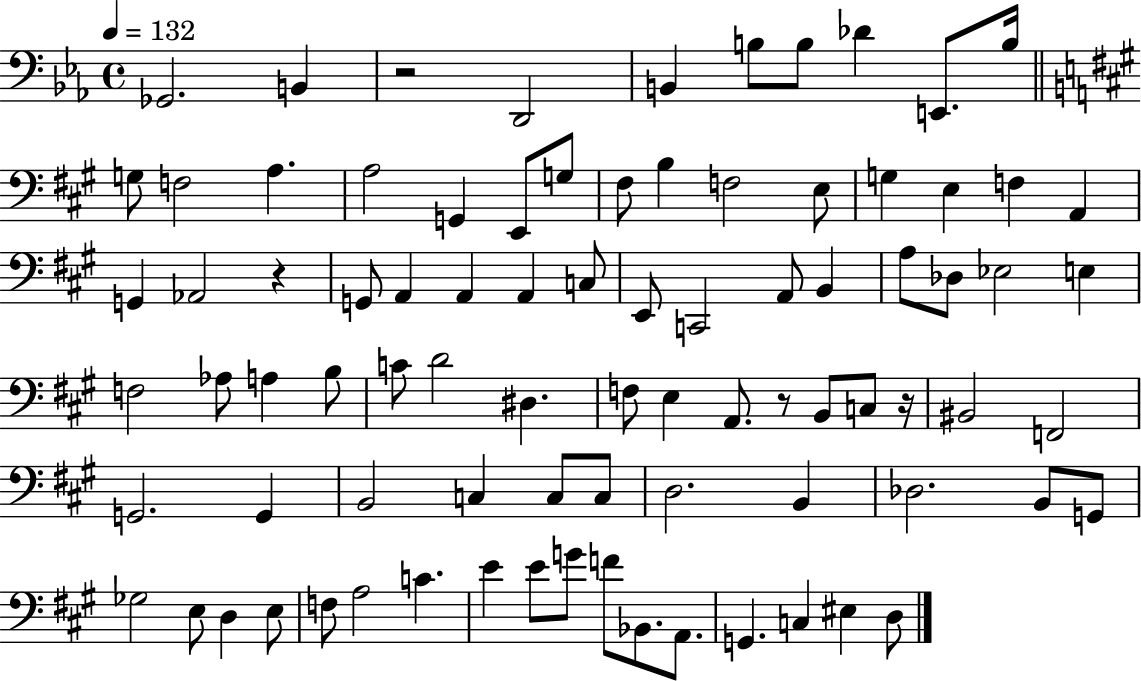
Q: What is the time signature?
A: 4/4